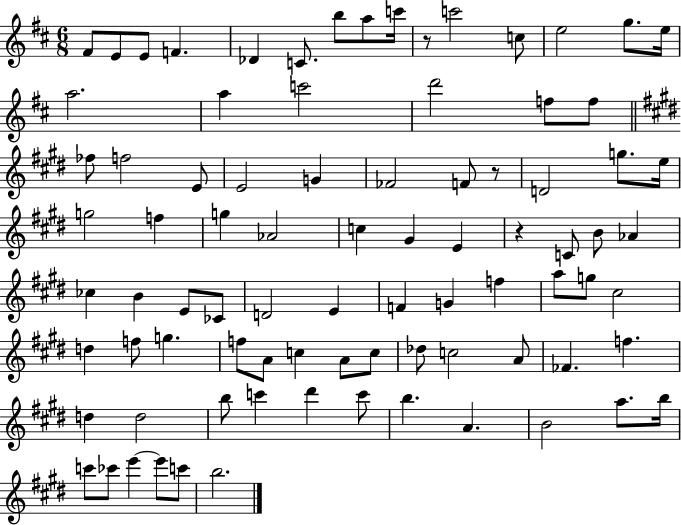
{
  \clef treble
  \numericTimeSignature
  \time 6/8
  \key d \major
  fis'8 e'8 e'8 f'4. | des'4 c'8. b''8 a''8 c'''16 | r8 c'''2 c''8 | e''2 g''8. e''16 | \break a''2. | a''4 c'''2 | d'''2 f''8 f''8 | \bar "||" \break \key e \major fes''8 f''2 e'8 | e'2 g'4 | fes'2 f'8 r8 | d'2 g''8. e''16 | \break g''2 f''4 | g''4 aes'2 | c''4 gis'4 e'4 | r4 c'8 b'8 aes'4 | \break ces''4 b'4 e'8 ces'8 | d'2 e'4 | f'4 g'4 f''4 | a''8 g''8 cis''2 | \break d''4 f''8 g''4. | f''8 a'8 c''4 a'8 c''8 | des''8 c''2 a'8 | fes'4. f''4. | \break d''4 d''2 | b''8 c'''4 dis'''4 c'''8 | b''4. a'4. | b'2 a''8. b''16 | \break c'''8 ces'''8 e'''4~ e'''8 c'''8 | b''2. | \bar "|."
}